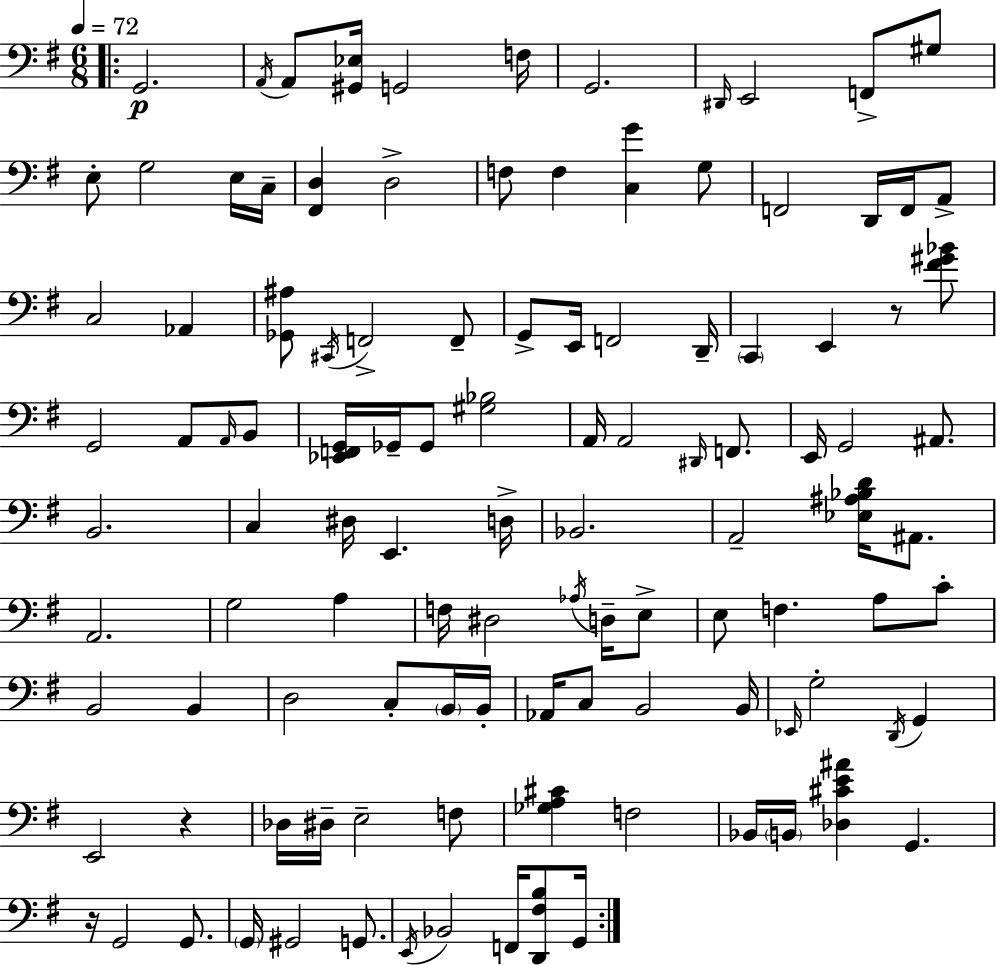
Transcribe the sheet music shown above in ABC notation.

X:1
T:
M:6/8
L:1/8
Q:1/4=72
K:Em clef=bass
|: !p!G,,6 | {/A,,/2} A,, [^G,,_E,]/2 =G,,4 =F,/2 | G,,6 | {^D,,/2} E,,4 !accent!=F,, ^G, |
.E, G,4 E,/2 !tenuto!C,/2 | [F,,D,]2 !accent!D,4 | =F, =F,2 [C,G]2 G, | =F,,4 D,,/2 =F,,/2 !accent!A,, |
C,4 _A,,2 | [_G,,^A,] {/^C,,/2} !accent!=F,,4 !tenuto!=F,, | !accent!G,, E,,/2 =F,,4 !tenuto!D,,/2 | C,,2 E,,2 z [F^G_B] |
G,,4 A,, {A,,/2} B,, | [_E,,=F,,G,,]/2 !tenuto!_G,,/2 _G,, [^G,_B,]4 | A,,/2 A,,4 {^D,,/2} =F,,3/2 | E,,/2 G,,4 ^A,,3/2 |
B,,6 | C,2 ^D,/2 E,,3 !accent!=D,/2 | _B,,6 | !tenuto!A,,4 [_E,^A,_B,D]/2 ^A,,3/2 |
A,,6 | G,4 A,2 | =F,/2 ^D,4 {/_A,/2} !tenuto!=D,/2 !accent!E, | E, =F,3 A, .C |
B,,4 B,,2 | D,4 .C, B,,/2 .B,,/2 | _A,,/2 C, B,,4 B,,/2 | {_E,,/2} .G,4 {/D,,/2} G,,2 |
E,,4 z2 | _D,/2 !tenuto!^D,/2 !tenuto!E,4 =F, | [_G,A,^C]2 =F,4 | _B,,/2 =B,,/2 [_D,^CE^A]2 G,,3 |
z/2 G,,4 G,,3/2 | G,,/2 ^G,,4 =G,,3/2 | {/E,,/2} _B,,4 =F,,/2 [D,,^F,=B,] G,,/2 :|